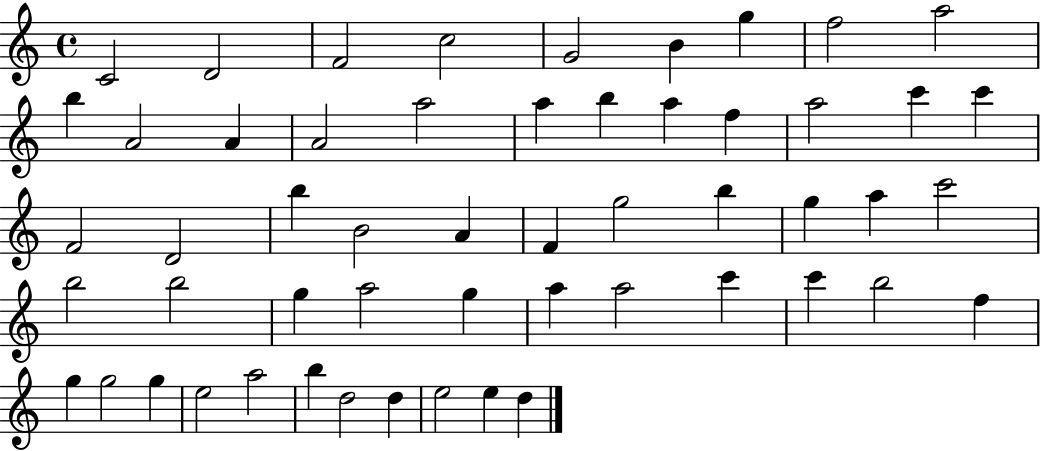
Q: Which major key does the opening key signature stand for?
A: C major